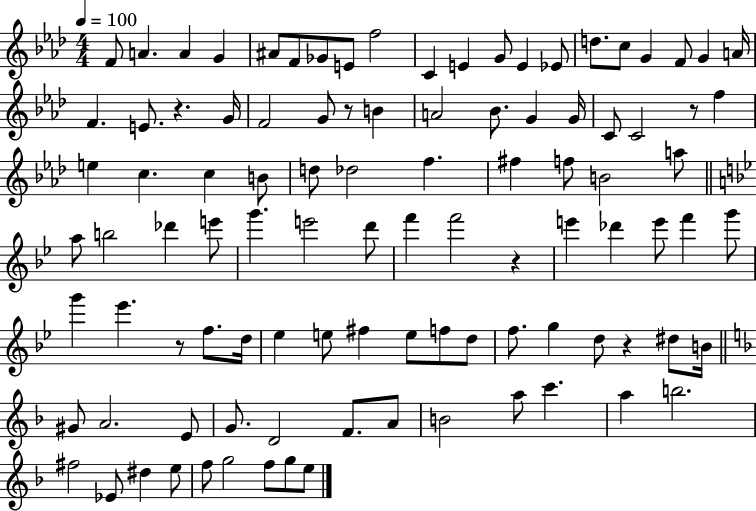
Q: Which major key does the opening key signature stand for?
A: Ab major